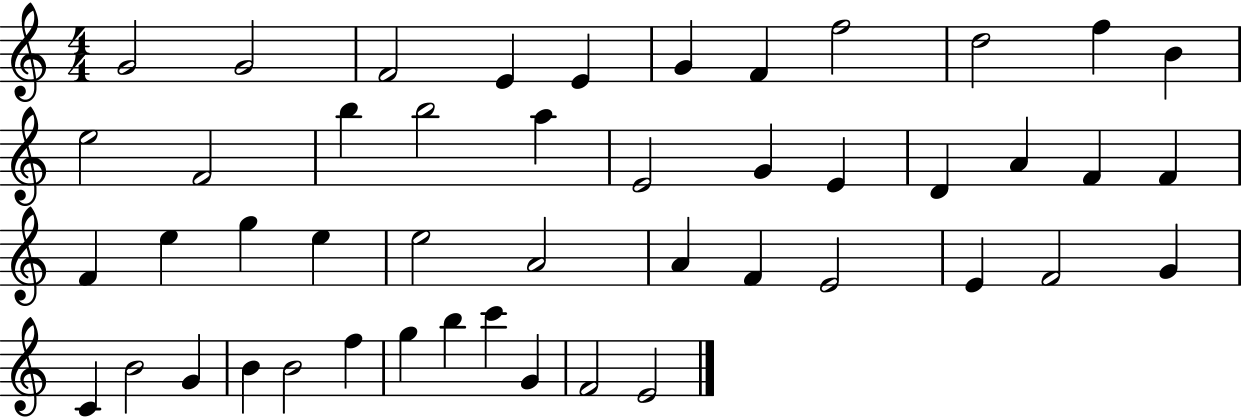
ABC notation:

X:1
T:
M:4/4
L:1/8
K:C
G4 G4 | F4 E2 E2 | G2 F2 f4 | d4 f2 B2 |
e4 F4 | b2 b4 a2 | E4 G2 E2 | D2 A2 F2 F2 |
F2 e2 g2 e2 | e4 A4 | A2 F2 E4 | E2 F4 G2 |
C2 B4 G2 | B2 B4 f2 | g2 b2 c'2 G2 | F4 E4 |]